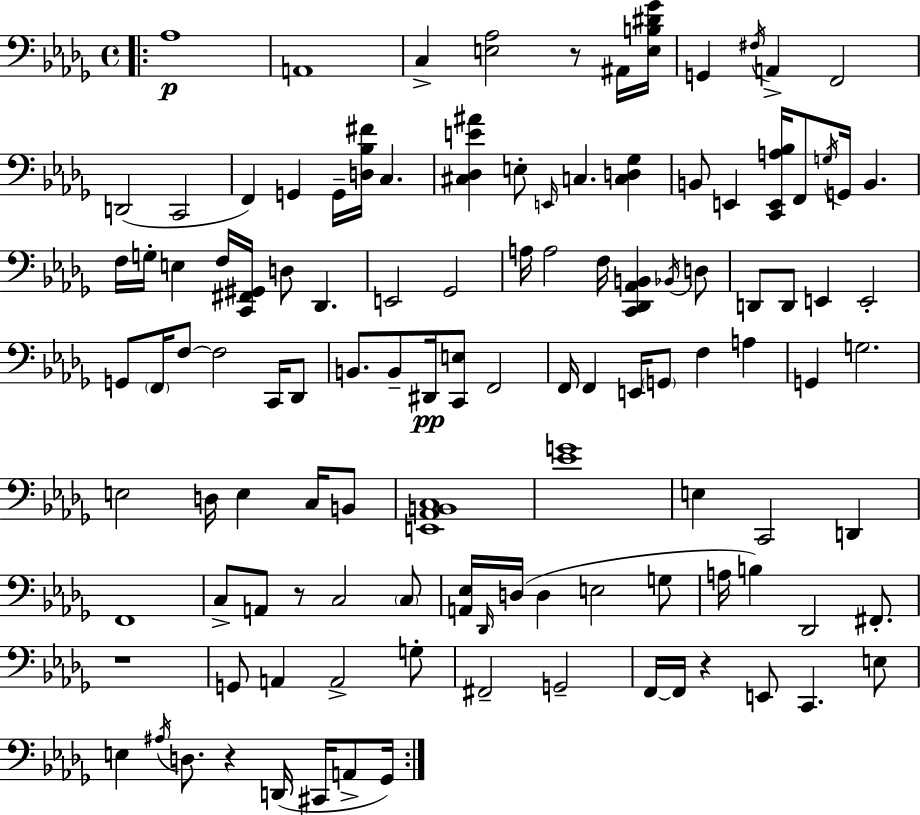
X:1
T:
M:C
L:1/8
K:Bbm clef=bass
|: !p!A,8 | =A,,8 | !accent!C,2 [=E,A,]4 z ^A,,/2 [=E,=B,^DG]/2 | =G,,2 {/^F,/2} !accent!=A,,2 =F,,4 |
(=D,,4 C,,4 | F,,2) =G,,2 !tenuto!=G,,/2 [=D,B,^F]/2 C,3 | [^C,D,=E^A]2 .=E, {=E,,/2} =C,3 [=C,=D,G,]2 | =B,, =E,,2 [C,,=E,,=A,_B,]/2 F,, {/=G,/2} =G,,/2 =B,,3 |
F,/2 .=G,/2 =E,2 F,/2 [C,,^F,,^G,,]/2 =D, _D,,3 | =E,,4 G,,4 | =A,/2 =A,4 F,/2 [C,,D,,_A,,=B,,]2 {/_B,,/2} =D, | =D,, =D,, =E,,2 .=E,,4 |
=G,, F,,/2 F,- F,4 C,,/2 D,, | =B,,3/2 !tenuto!=B,, !pp!^D,,/2 [C,,=E,] F,,4 | F,,/2 F,,2 =E,,/2 =G,, F,2 =A,2 | =G,,2 =G,6 |
=E,4 =D,/2 =E,2 C,/2 =B,, | [=E,,A,,=B,,C,]8 | [E=G]8 | =E,2 C,,4 =D,,2 |
F,,8 | !accent!C, =A,, z C,4 C, | [=A,,E,]/2 {D,,/2} (=D,/2 =D,2 =E,4 =G, | =A,/2 =B,2) D,,4 .^F,,3/2 |
z8 | =G,, =A,,2 !accent!=A,,4 .=G, | !tenuto!^F,,4 !tenuto!=G,,4 | F,,/2- F,,/2 z2 =E,, C,,3 =E, |
=E,2 {/^A,/2} =D,3/2 z2 (=D,,/2 ^C,,/2 !accent!=A,, G,,/2) :|